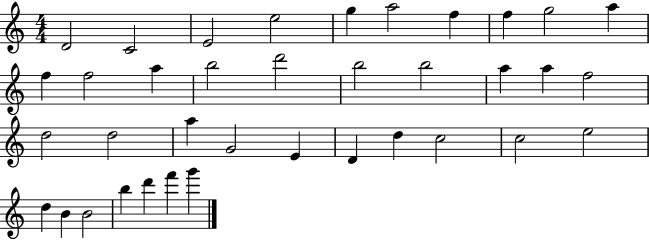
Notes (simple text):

D4/h C4/h E4/h E5/h G5/q A5/h F5/q F5/q G5/h A5/q F5/q F5/h A5/q B5/h D6/h B5/h B5/h A5/q A5/q F5/h D5/h D5/h A5/q G4/h E4/q D4/q D5/q C5/h C5/h E5/h D5/q B4/q B4/h B5/q D6/q F6/q G6/q